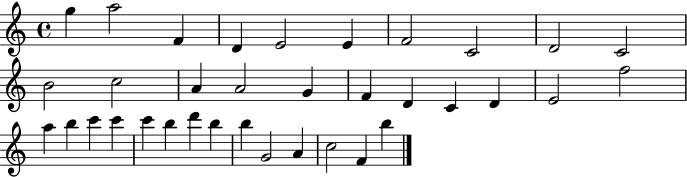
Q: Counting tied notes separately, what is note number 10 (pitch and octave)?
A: C4